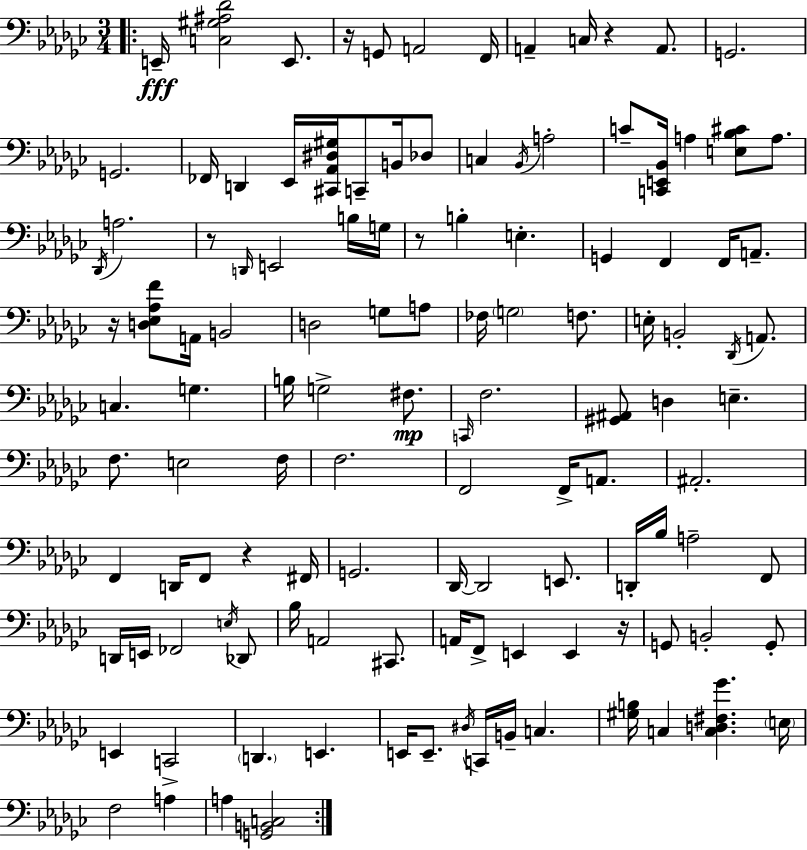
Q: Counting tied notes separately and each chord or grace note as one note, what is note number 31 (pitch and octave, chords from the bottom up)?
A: B3